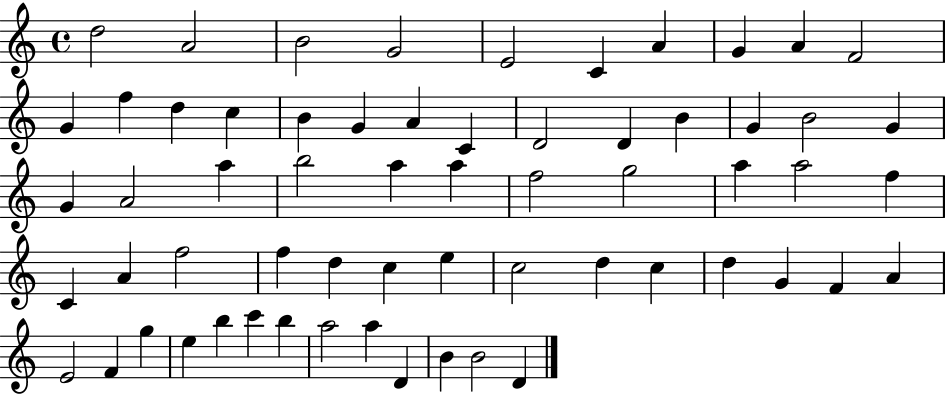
D5/h A4/h B4/h G4/h E4/h C4/q A4/q G4/q A4/q F4/h G4/q F5/q D5/q C5/q B4/q G4/q A4/q C4/q D4/h D4/q B4/q G4/q B4/h G4/q G4/q A4/h A5/q B5/h A5/q A5/q F5/h G5/h A5/q A5/h F5/q C4/q A4/q F5/h F5/q D5/q C5/q E5/q C5/h D5/q C5/q D5/q G4/q F4/q A4/q E4/h F4/q G5/q E5/q B5/q C6/q B5/q A5/h A5/q D4/q B4/q B4/h D4/q